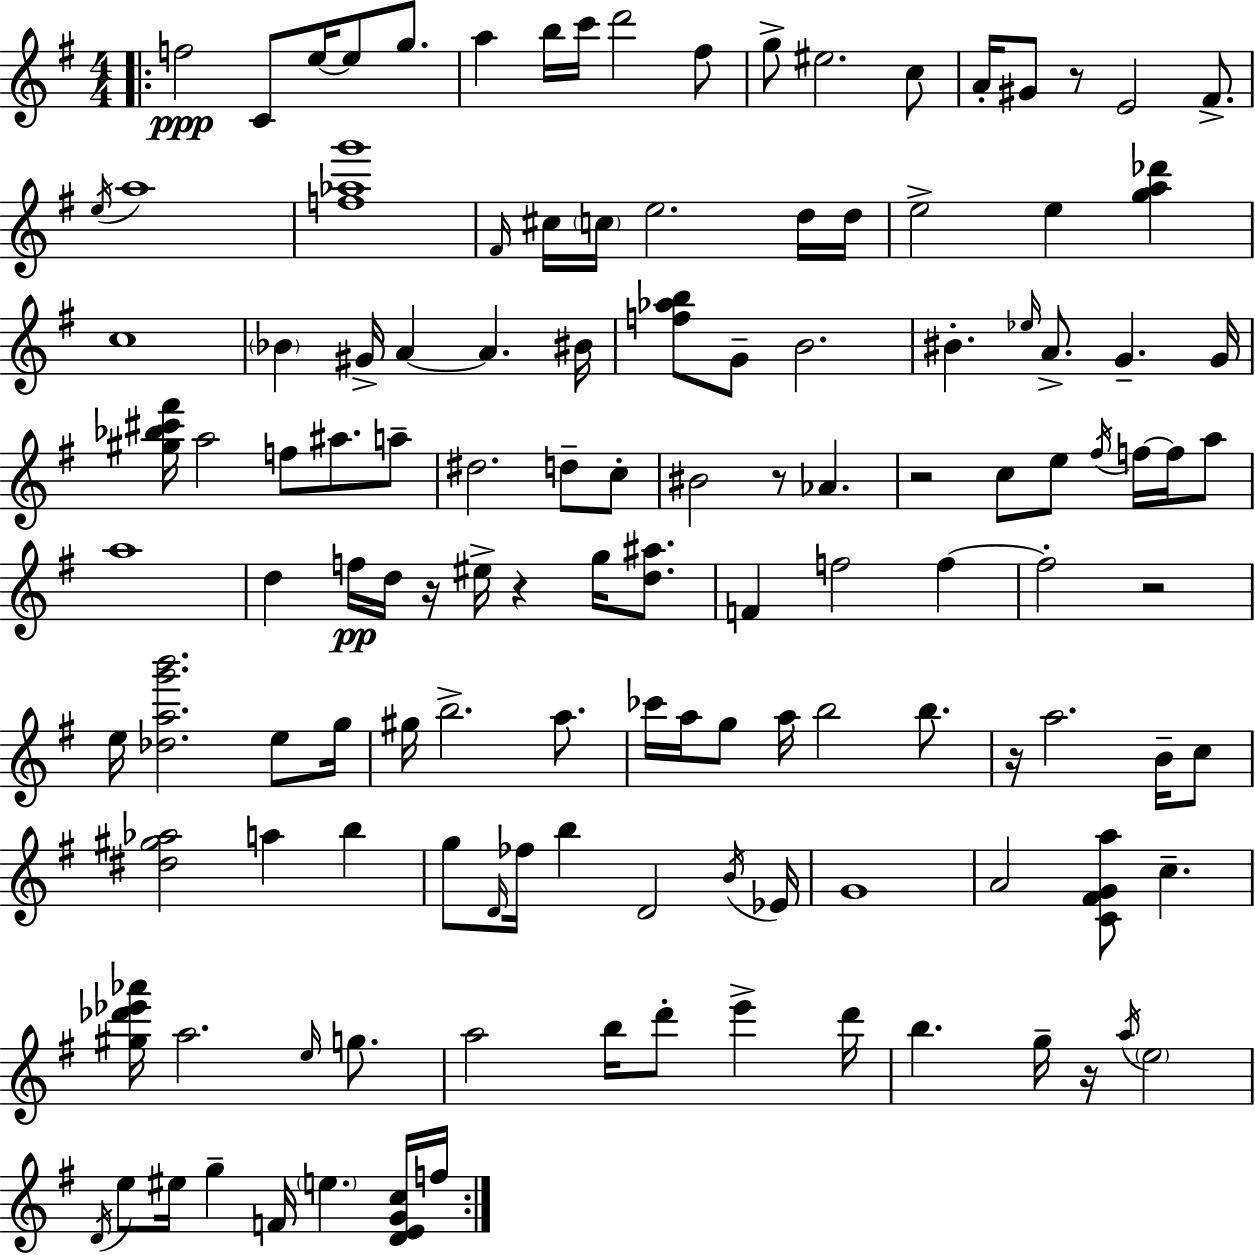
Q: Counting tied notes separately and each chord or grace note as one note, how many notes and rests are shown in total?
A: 129